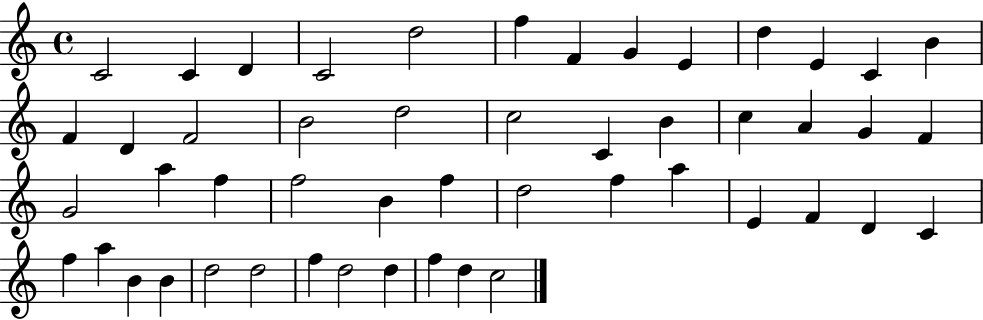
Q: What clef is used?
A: treble